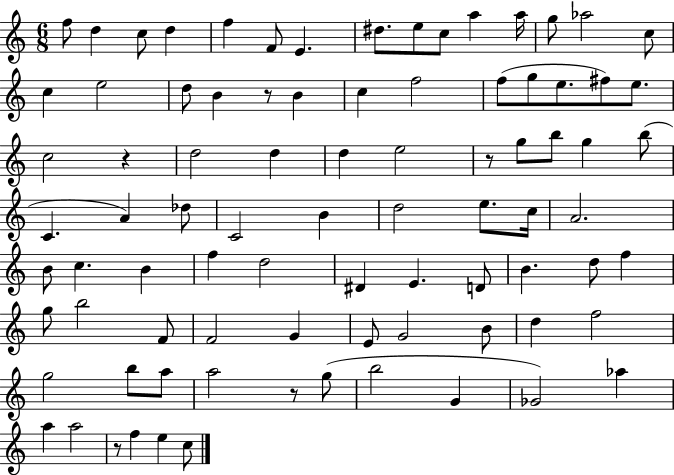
F5/e D5/q C5/e D5/q F5/q F4/e E4/q. D#5/e. E5/e C5/e A5/q A5/s G5/e Ab5/h C5/e C5/q E5/h D5/e B4/q R/e B4/q C5/q F5/h F5/e G5/e E5/e. F#5/e E5/e. C5/h R/q D5/h D5/q D5/q E5/h R/e G5/e B5/e G5/q B5/e C4/q. A4/q Db5/e C4/h B4/q D5/h E5/e. C5/s A4/h. B4/e C5/q. B4/q F5/q D5/h D#4/q E4/q. D4/e B4/q. D5/e F5/q G5/e B5/h F4/e F4/h G4/q E4/e G4/h B4/e D5/q F5/h G5/h B5/e A5/e A5/h R/e G5/e B5/h G4/q Gb4/h Ab5/q A5/q A5/h R/e F5/q E5/q C5/e